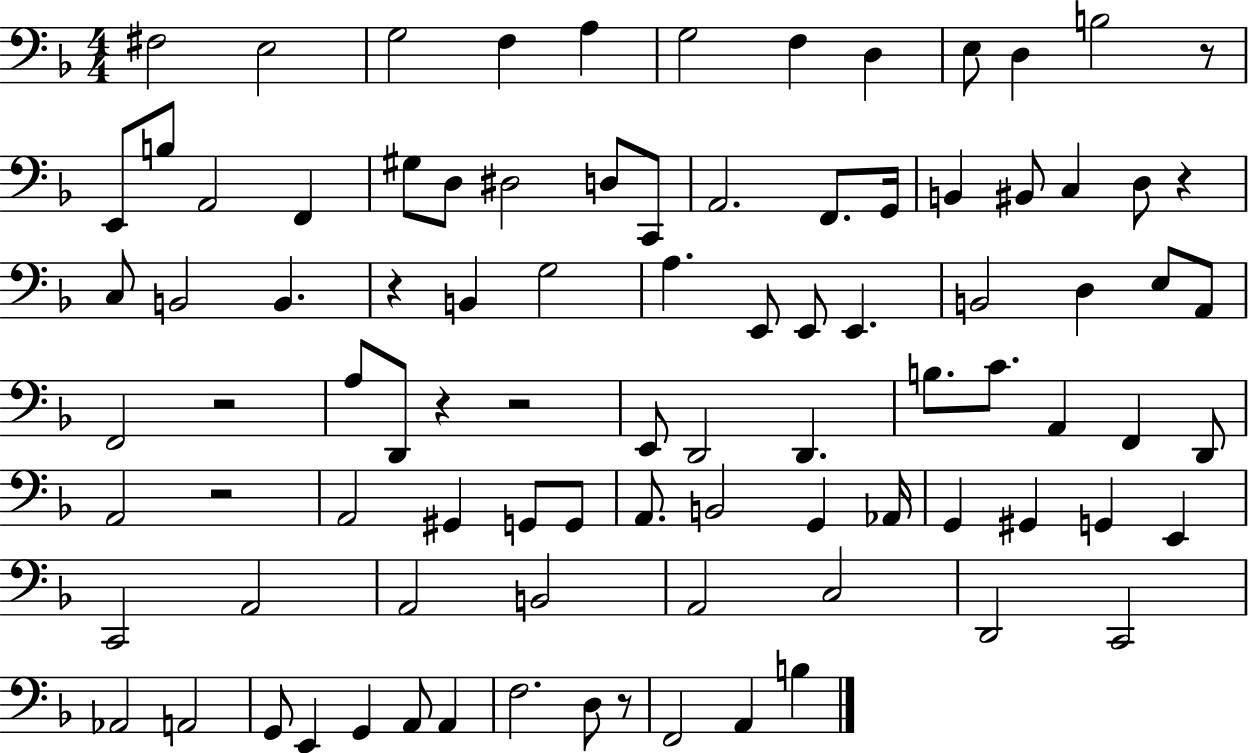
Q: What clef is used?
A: bass